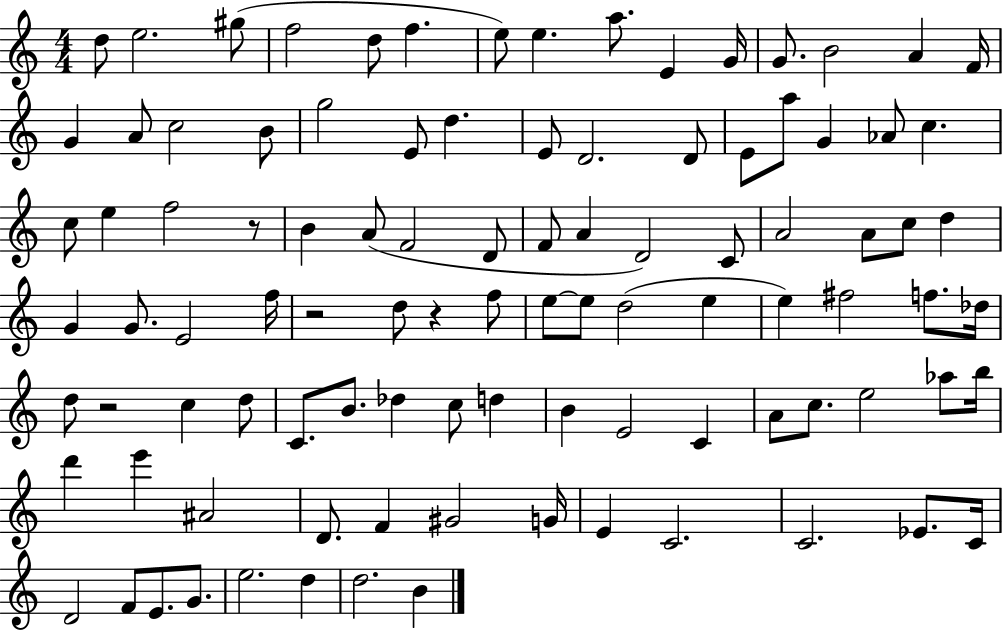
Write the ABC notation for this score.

X:1
T:
M:4/4
L:1/8
K:C
d e6 (^g | f4 d f3 | e) e3 a3/2 E2 G/2 | G3/2 B4 A2 F/2 |
G2 A c4 B | g4 E d3 | E D6 D | E a G2 _A c3 |
c e2 f4 z | B2 (A F4 D | F A2 D4) C | A4 A c d2 |
G2 G3/2 E4 f/2 | z4 d z2 f | e- e (d4 e2 | e2) ^f4 =f3/2 _d/2 |
d z4 c2 d | C3/2 B3/2 _d2 c =d2 | B2 E4 C2 | A c3/2 e4 _a b/2 |
d'2 e'2 ^A4 | D3/2 F2 ^G4 =G/2 | E2 C6 | C6 _E3/2 C/2 |
D4 F E3/2 G3/2 | e6 d2 | d6 B2 |]